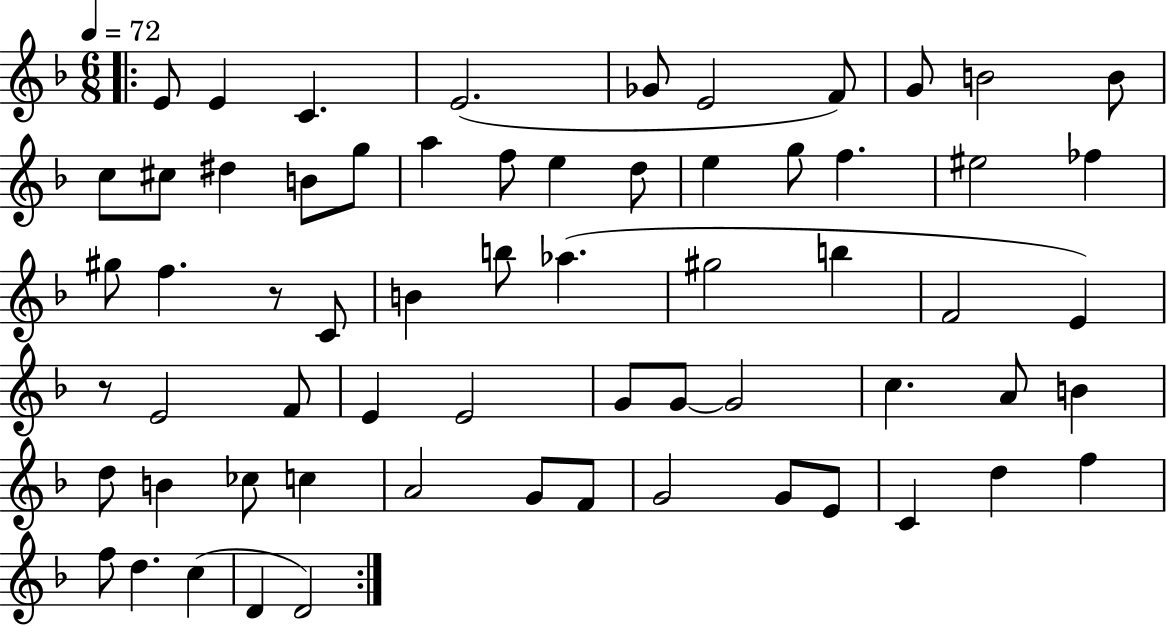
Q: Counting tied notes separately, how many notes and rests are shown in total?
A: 64